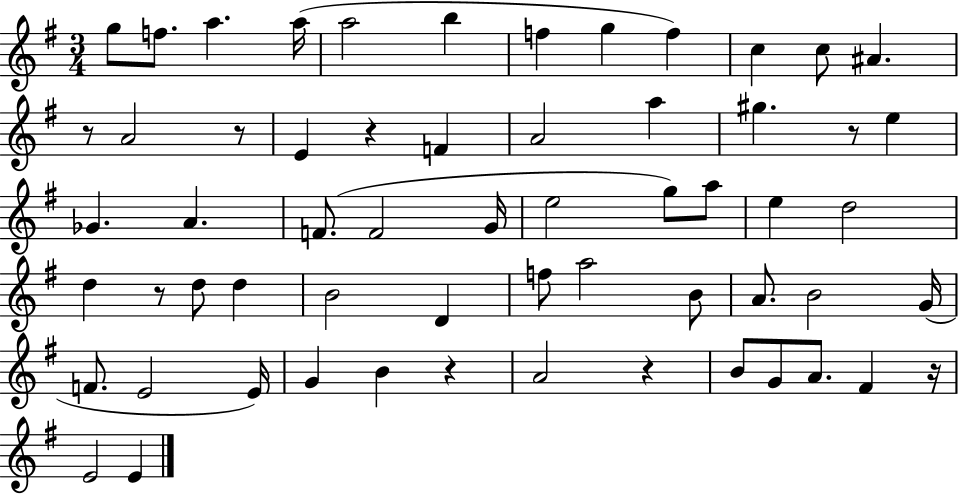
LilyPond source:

{
  \clef treble
  \numericTimeSignature
  \time 3/4
  \key g \major
  g''8 f''8. a''4. a''16( | a''2 b''4 | f''4 g''4 f''4) | c''4 c''8 ais'4. | \break r8 a'2 r8 | e'4 r4 f'4 | a'2 a''4 | gis''4. r8 e''4 | \break ges'4. a'4. | f'8.( f'2 g'16 | e''2 g''8) a''8 | e''4 d''2 | \break d''4 r8 d''8 d''4 | b'2 d'4 | f''8 a''2 b'8 | a'8. b'2 g'16( | \break f'8. e'2 e'16) | g'4 b'4 r4 | a'2 r4 | b'8 g'8 a'8. fis'4 r16 | \break e'2 e'4 | \bar "|."
}